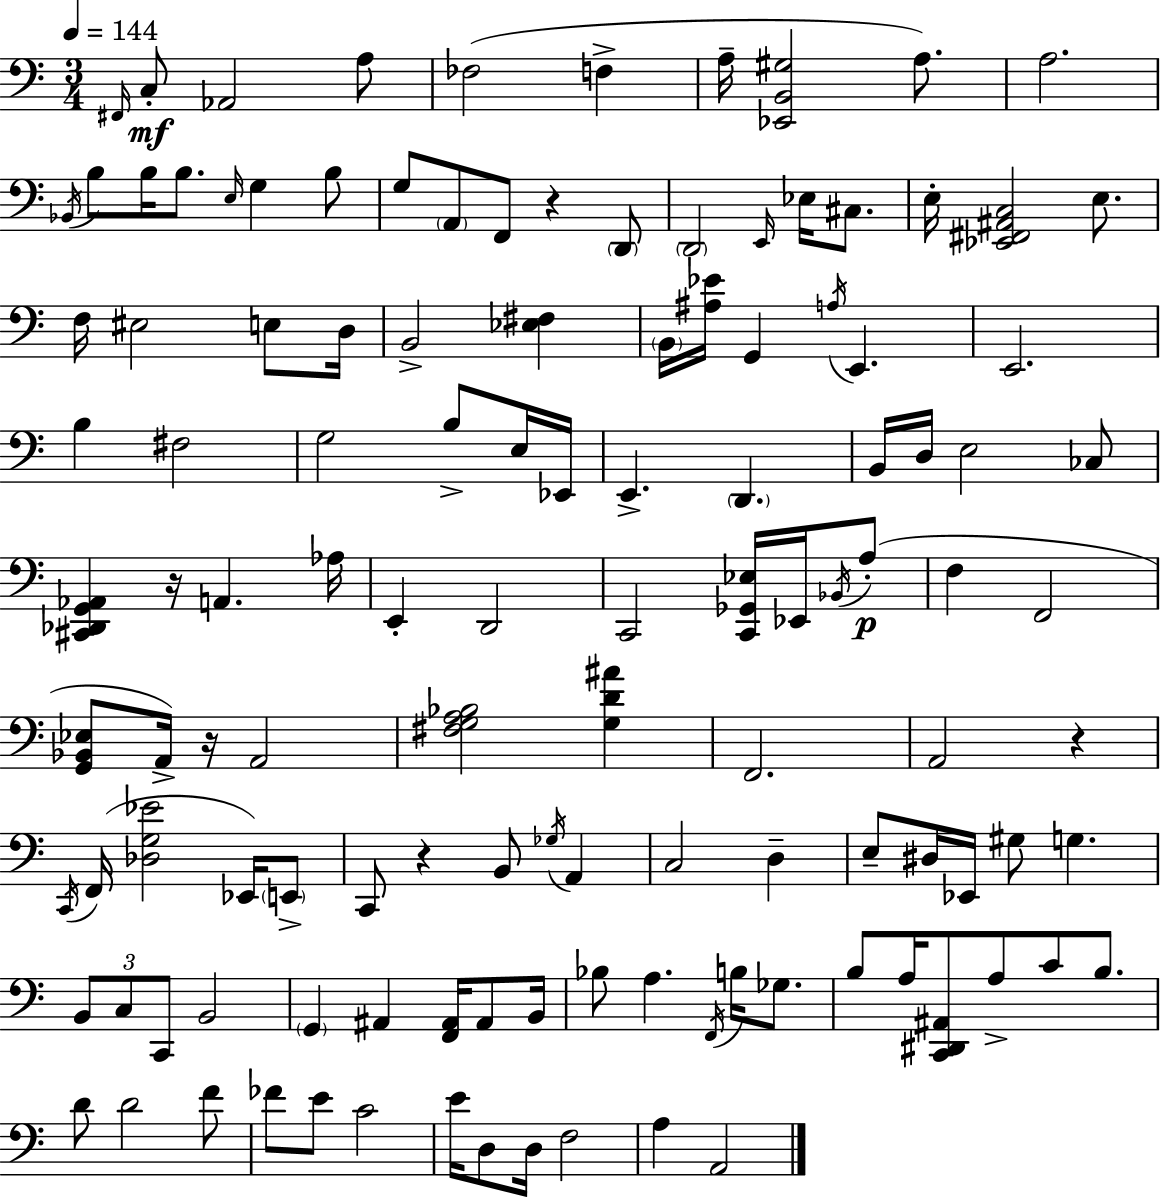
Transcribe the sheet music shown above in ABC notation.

X:1
T:
M:3/4
L:1/8
Q:1/4=144
K:Am clef=bass
{^F,,/2} !mf!.C, _A,,4 =A, | (_F,4 !accent!=F,2 | !tenuto!A,/2 [_E,,B,,^G,]4 A,3/2) | A,6 |
{/_B,,/2} =B, =B,/2 =B,3/2 {E,/2} G,2 =B, | G, A,, F,, z2 D,, | D,,4 {E,,/2} _E,/2 ^C,3/2 | .E,/2 [_E,,^F,,^A,,C,]4 =E,3/2 |
F,/2 ^E,4 =E, D,/2 | !accent!B,,4 [_E,^F,]2 | B,,/2 [^A,_E]/2 G,,2 {/=A,/2} =E,,3 | E,,6 |
B,2 ^F,4 | G,4 !accent!B, E,/2 _E,,/2 | !accent!E,,3 D,,3 | B,,/2 D,/2 E,4 _C, |
[^C,,_D,,G,,_A,,]2 z/2 =A,,3 _A,/2 | .E,,2 D,,4 | C,,4 [C,,_G,,_E,]/2 _E,,/2 {/_B,,/2} (!p!.A, | F,2 F,,4 |
[G,,_B,,_E,] !accent!A,,/2) z/2 A,,4 | [^F,G,A,_B,]4 [G,D^A]2 | F,,6 | A,,4 z2 |
{/C,,/2} (F,,/2 [_D,G,_E]4 _E,,/2) !accent!=E,, | C,, z2 B,, {/_G,/2} A,,2 | C,4 !tenuto!D,2 | !tenuto!E, ^D,/2 _E,,/2 ^G, =G,3 |
(3B,, C, C,, B,,4 | G,,2 ^A,,2 [F,,^A,,]/2 ^A,, B,,/2 | _B, A,3 {/F,,/2} =B,/2 _G,3/2 | B, A,/2 [C,,^D,,^A,,] !accent!=A, C B,3/2 |
D D4 F | _F E C4 | E/2 D, D,/2 F,4 | A,2 A,,4 |]